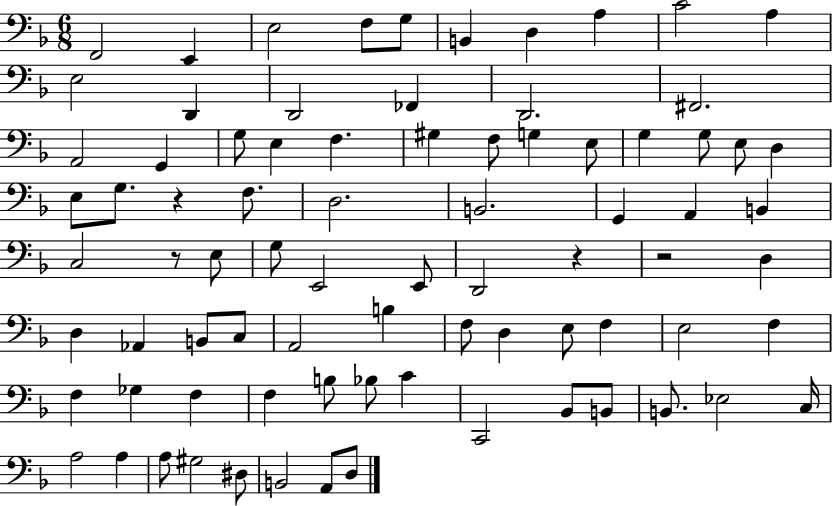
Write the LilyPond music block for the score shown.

{
  \clef bass
  \numericTimeSignature
  \time 6/8
  \key f \major
  f,2 e,4 | e2 f8 g8 | b,4 d4 a4 | c'2 a4 | \break e2 d,4 | d,2 fes,4 | d,2. | fis,2. | \break a,2 g,4 | g8 e4 f4. | gis4 f8 g4 e8 | g4 g8 e8 d4 | \break e8 g8. r4 f8. | d2. | b,2. | g,4 a,4 b,4 | \break c2 r8 e8 | g8 e,2 e,8 | d,2 r4 | r2 d4 | \break d4 aes,4 b,8 c8 | a,2 b4 | f8 d4 e8 f4 | e2 f4 | \break f4 ges4 f4 | f4 b8 bes8 c'4 | c,2 bes,8 b,8 | b,8. ees2 c16 | \break a2 a4 | a8 gis2 dis8 | b,2 a,8 d8 | \bar "|."
}